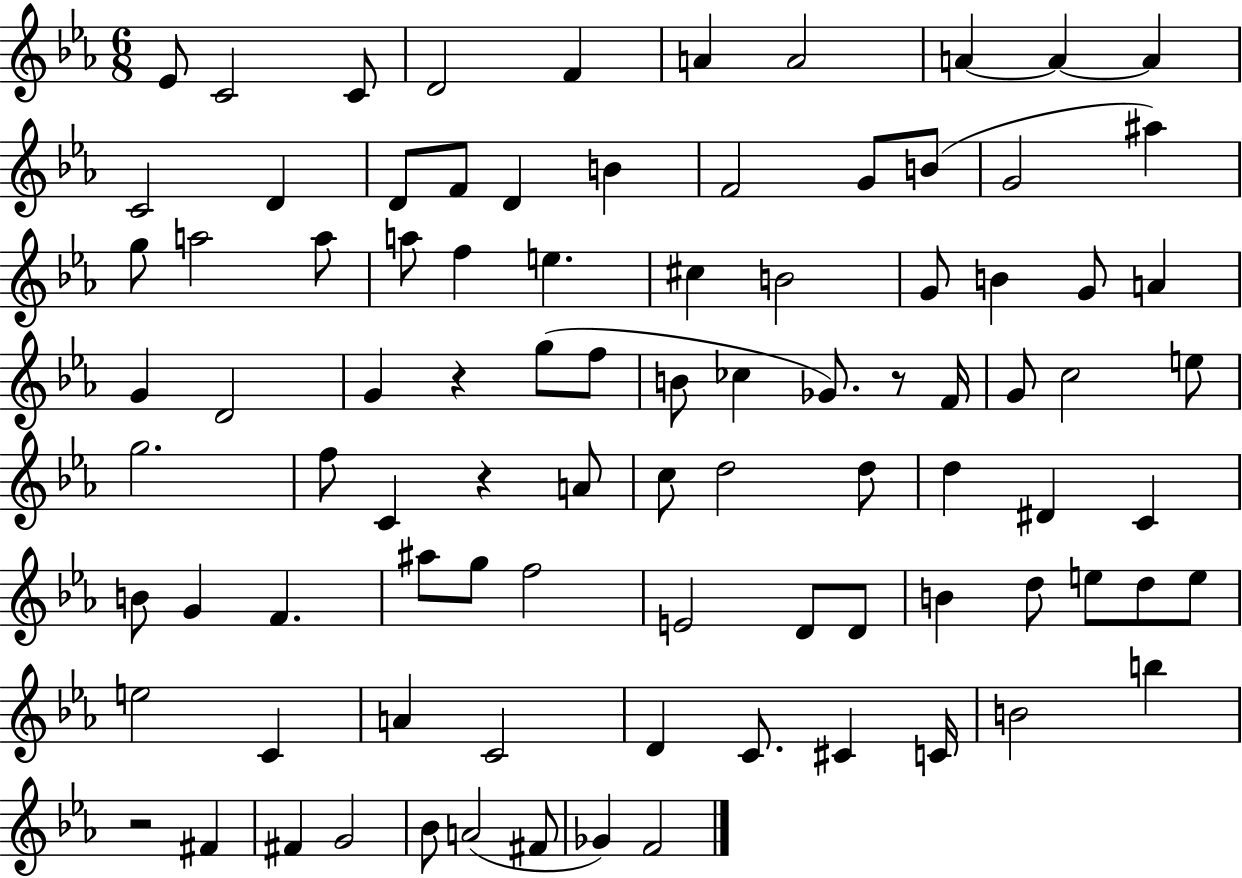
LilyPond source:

{
  \clef treble
  \numericTimeSignature
  \time 6/8
  \key ees \major
  ees'8 c'2 c'8 | d'2 f'4 | a'4 a'2 | a'4~ a'4~ a'4 | \break c'2 d'4 | d'8 f'8 d'4 b'4 | f'2 g'8 b'8( | g'2 ais''4) | \break g''8 a''2 a''8 | a''8 f''4 e''4. | cis''4 b'2 | g'8 b'4 g'8 a'4 | \break g'4 d'2 | g'4 r4 g''8( f''8 | b'8 ces''4 ges'8.) r8 f'16 | g'8 c''2 e''8 | \break g''2. | f''8 c'4 r4 a'8 | c''8 d''2 d''8 | d''4 dis'4 c'4 | \break b'8 g'4 f'4. | ais''8 g''8 f''2 | e'2 d'8 d'8 | b'4 d''8 e''8 d''8 e''8 | \break e''2 c'4 | a'4 c'2 | d'4 c'8. cis'4 c'16 | b'2 b''4 | \break r2 fis'4 | fis'4 g'2 | bes'8 a'2( fis'8 | ges'4) f'2 | \break \bar "|."
}